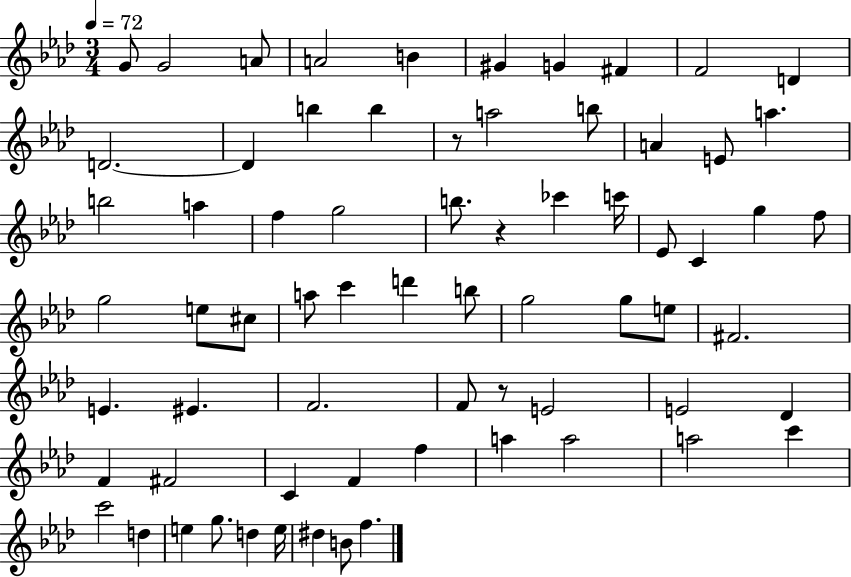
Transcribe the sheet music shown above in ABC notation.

X:1
T:
M:3/4
L:1/8
Q:1/4=72
K:Ab
G G4 =A | =A4 =B2 | ^G2 =G2 ^F2 | F4 =D2 |
=D6- | =D2 =b2 =b2 | z =a4 =b | =A2 =E =a3 |
=b4 =a2 | f2 g4 | =b3/2 z2 _c'2 =c'/2 | E C2 g2 f |
g4 =e ^c | =a c'2 =d'2 =b | g4 g =e | ^F6 |
=E3 ^E3 | F6 | F z =E4 | =E4 D2 |
F2 ^F4 | C2 F2 f2 | =a2 =a4 | =a4 c'2 |
c'4 =d2 | =e2 g3/2 =d2 =e/2 | ^d2 =B f3 |]